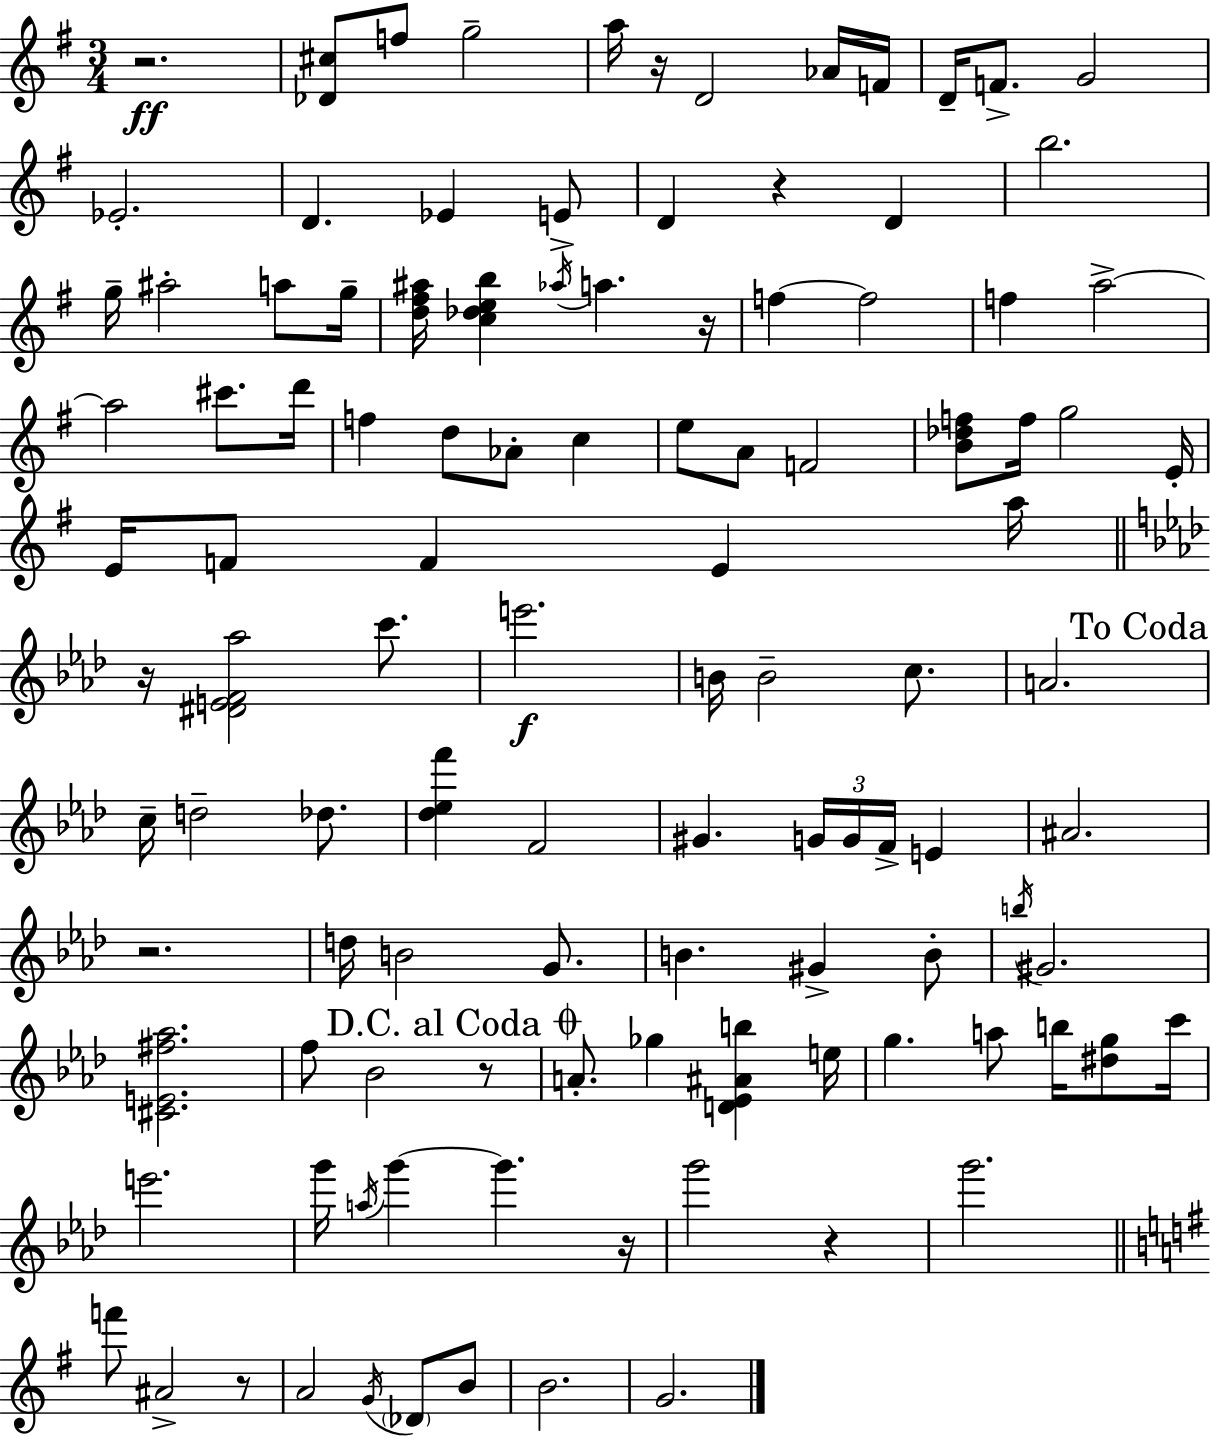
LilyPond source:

{
  \clef treble
  \numericTimeSignature
  \time 3/4
  \key e \minor
  r2.\ff | <des' cis''>8 f''8 g''2-- | a''16 r16 d'2 aes'16 f'16 | d'16-- f'8.-> g'2 | \break ees'2.-. | d'4. ees'4 e'8-> | d'4 r4 d'4 | b''2. | \break g''16-- ais''2-. a''8 g''16-- | <d'' fis'' ais''>16 <c'' des'' e'' b''>4 \acciaccatura { aes''16 } a''4. r16 | f''4~ f''2 | f''4 a''2->~ | \break a''2 cis'''8. d'''16 | f''4 d''8 aes'8-. c''4 | e''8 a'8 f'2 | <b' des'' f''>8 f''16 g''2 e'16-. | \break e'16 f'8 f'4 e'4 a''16 | \bar "||" \break \key aes \major r16 <dis' e' f' aes''>2 c'''8. | e'''2.\f | b'16 b'2-- c''8. | a'2. | \break \once \override Score.RehearsalMark.break-visibility = #begin-of-line-invisible \once \override Score.RehearsalMark.self-alignment-X = #RIGHT \mark "To Coda" c''16-- d''2-- des''8. | <des'' ees'' f'''>4 f'2 | gis'4. \tuplet 3/2 { g'16 g'16 f'16-> } e'4 | ais'2. | \break r2. | d''16 b'2 g'8. | b'4. gis'4-> b'8-. | \acciaccatura { b''16 } gis'2. | \break <cis' e' fis'' aes''>2. | f''8 bes'2 r8 | \once \override Score.RehearsalMark.break-visibility = #begin-of-line-invisible \once \override Score.RehearsalMark.self-alignment-X = #RIGHT \mark "D.C. al Coda" <>^\markup { \musicglyph "scripts.coda" } a'8.-. ges''4 <d' ees' ais' b''>4 e''16 | g''4. a''8 b''16 <dis'' g''>8 c'''16 | \break e'''2. | g'''16 \acciaccatura { a''16 } g'''4~ g'''4. r16 | g'''2 r4 | g'''2. | \break \bar "||" \break \key e \minor f'''8 ais'2-> r8 | a'2 \acciaccatura { g'16 } \parenthesize des'8 b'8 | b'2. | g'2. | \break \bar "|."
}